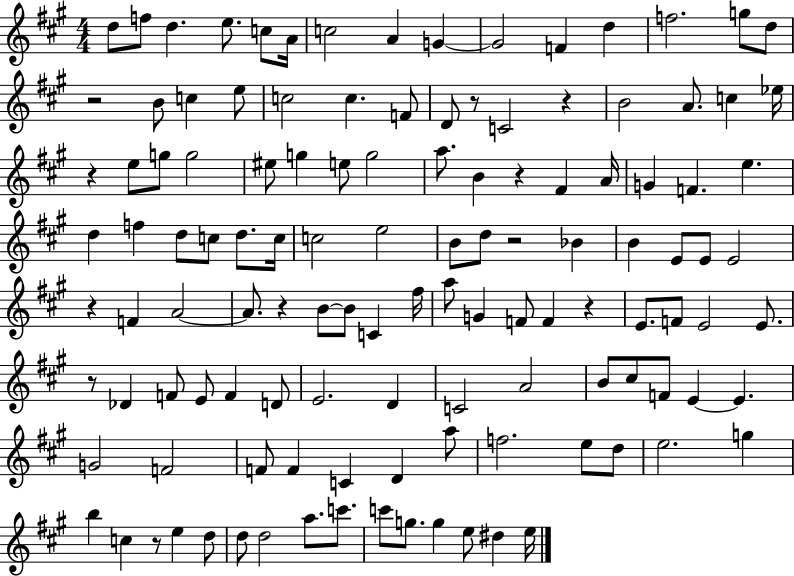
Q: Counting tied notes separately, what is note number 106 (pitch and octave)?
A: C6